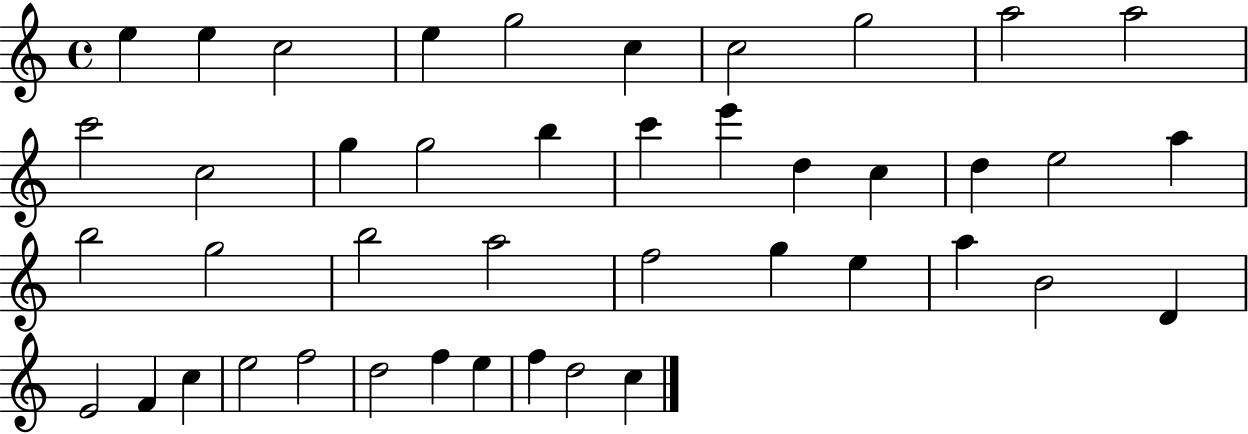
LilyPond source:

{
  \clef treble
  \time 4/4
  \defaultTimeSignature
  \key c \major
  e''4 e''4 c''2 | e''4 g''2 c''4 | c''2 g''2 | a''2 a''2 | \break c'''2 c''2 | g''4 g''2 b''4 | c'''4 e'''4 d''4 c''4 | d''4 e''2 a''4 | \break b''2 g''2 | b''2 a''2 | f''2 g''4 e''4 | a''4 b'2 d'4 | \break e'2 f'4 c''4 | e''2 f''2 | d''2 f''4 e''4 | f''4 d''2 c''4 | \break \bar "|."
}